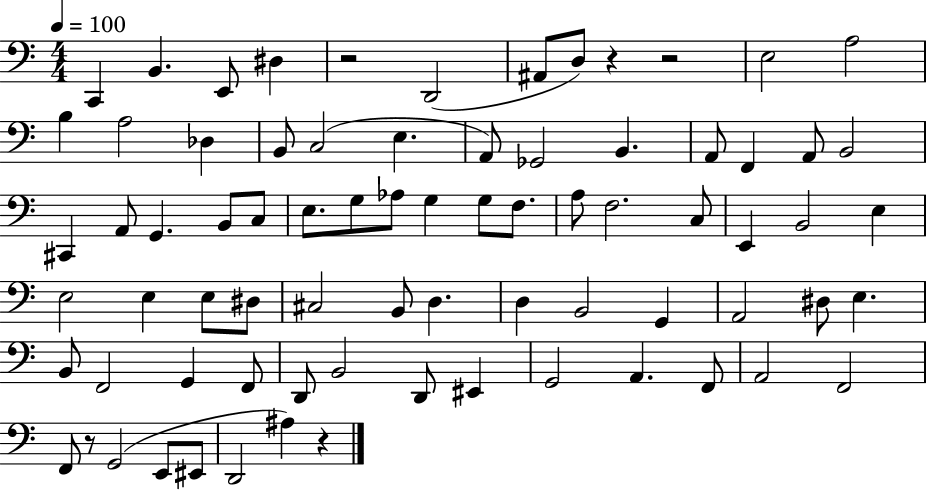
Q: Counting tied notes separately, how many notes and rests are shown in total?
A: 76